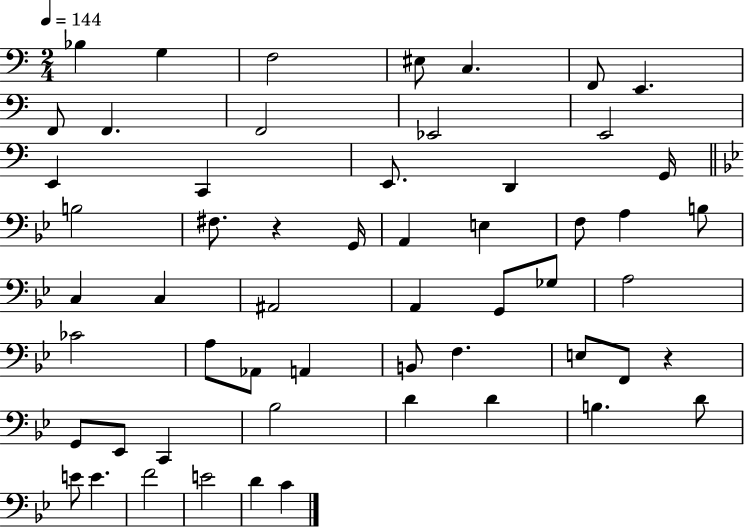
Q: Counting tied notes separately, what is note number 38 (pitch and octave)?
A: F3